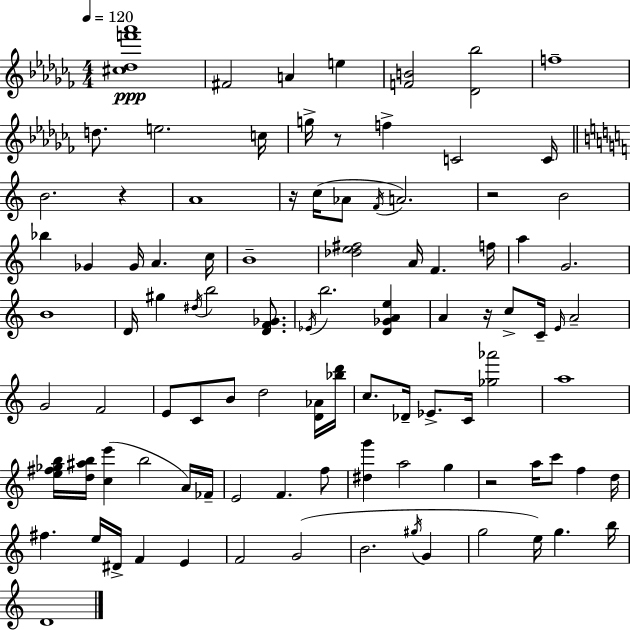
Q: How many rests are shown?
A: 6